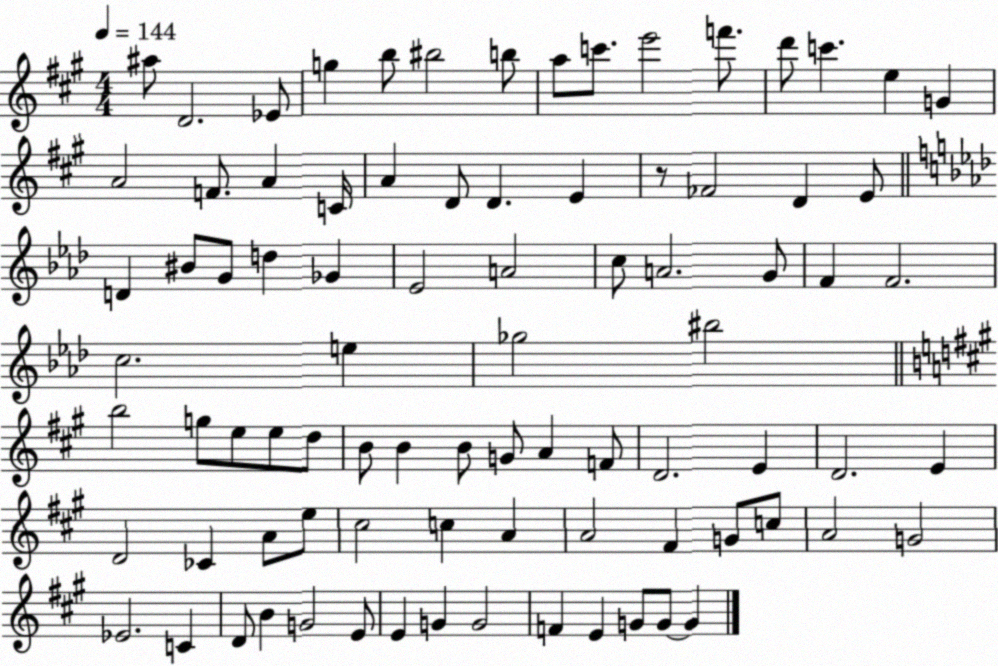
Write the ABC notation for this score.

X:1
T:
M:4/4
L:1/8
Q:1/4=144
K:A
^a D6 _E | =g2 b ^b4 =b | a =c'3/2 e'4 =f'3/2 | d' =c'3 e2 =G2 |
A4 =F3/2 A2 =C/2 | A2 D D3 E2 | z _F4 D2 E ||
K:Ab
=D2 ^B G =d2 _G2 | E4 =A4 | c =A6 G | F2 F6 |
c6 =e2 | _g4 ^b4 ||
K:A
b4 =g e e d | B B2 B =G A2 =F | D6 E2 | D6 E2 |
D4 _C2 A e | c4 =c2 A2 | A4 F2 =G =c | A4 =G4 |
_E6 =C2 | D B2 =G4 E | E2 =G2 =G4 | =F2 E2 =G =G- =G2 |]